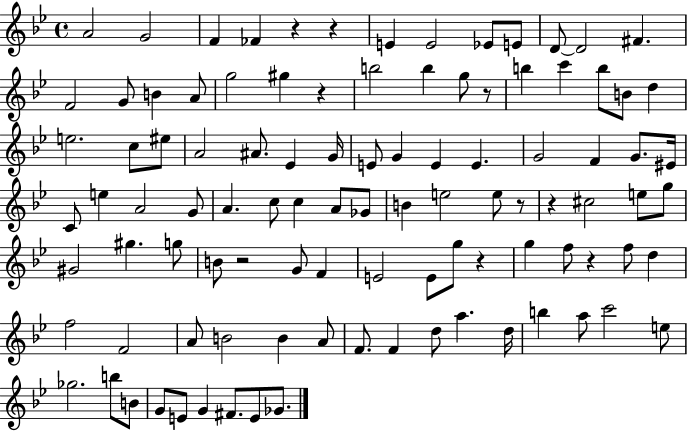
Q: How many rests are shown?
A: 9